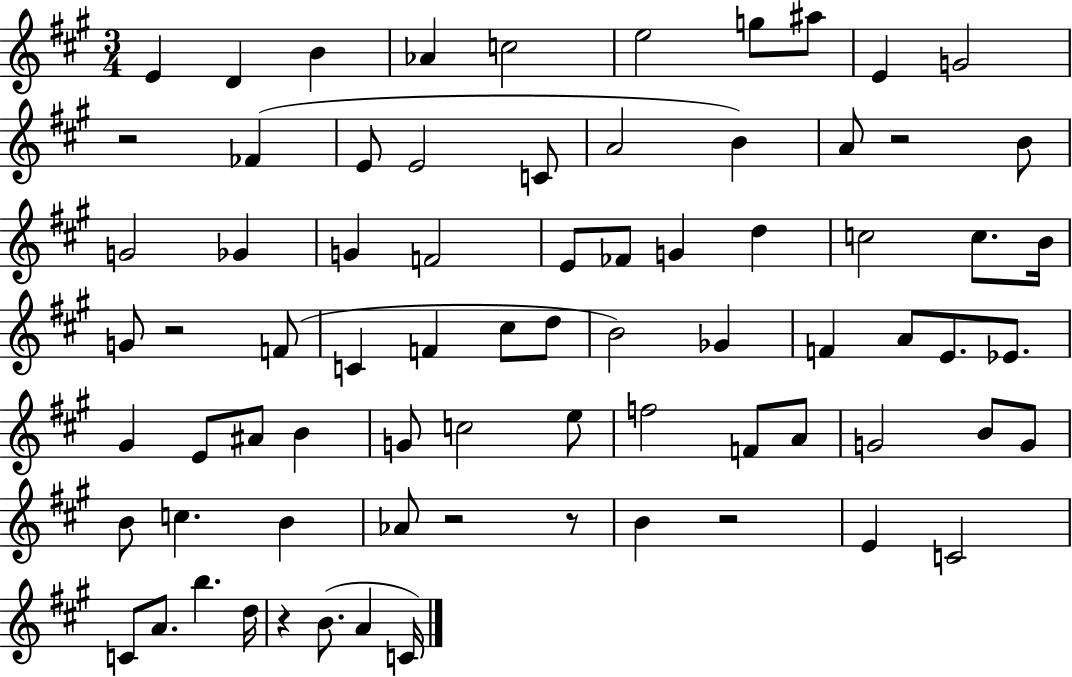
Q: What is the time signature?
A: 3/4